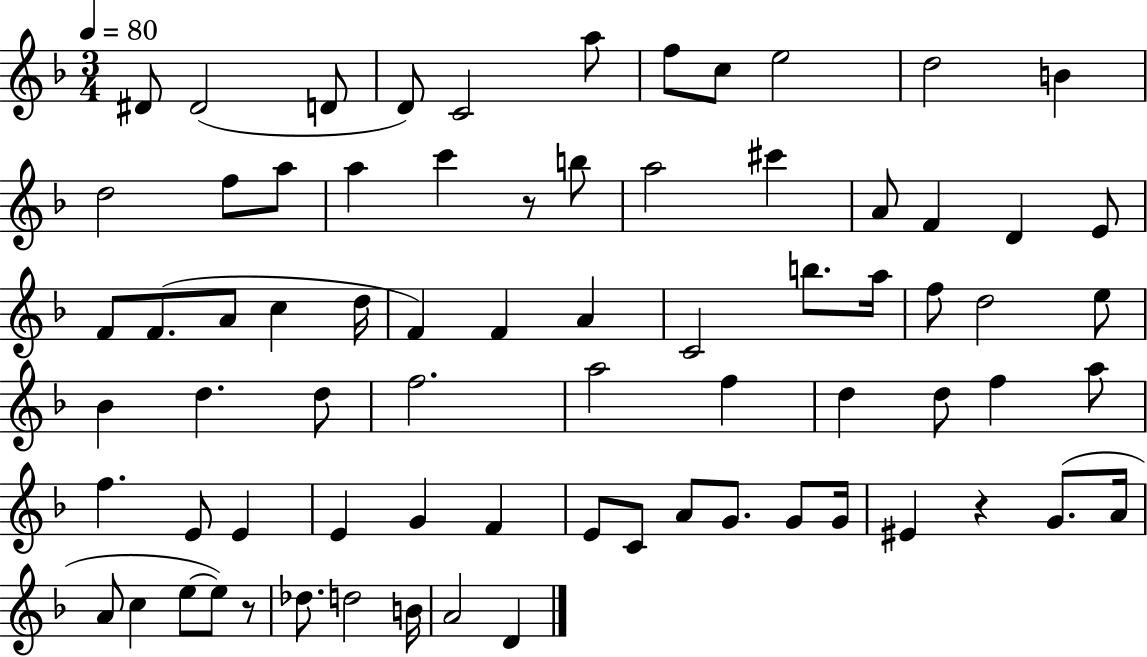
D#4/e D#4/h D4/e D4/e C4/h A5/e F5/e C5/e E5/h D5/h B4/q D5/h F5/e A5/e A5/q C6/q R/e B5/e A5/h C#6/q A4/e F4/q D4/q E4/e F4/e F4/e. A4/e C5/q D5/s F4/q F4/q A4/q C4/h B5/e. A5/s F5/e D5/h E5/e Bb4/q D5/q. D5/e F5/h. A5/h F5/q D5/q D5/e F5/q A5/e F5/q. E4/e E4/q E4/q G4/q F4/q E4/e C4/e A4/e G4/e. G4/e G4/s E#4/q R/q G4/e. A4/s A4/e C5/q E5/e E5/e R/e Db5/e. D5/h B4/s A4/h D4/q